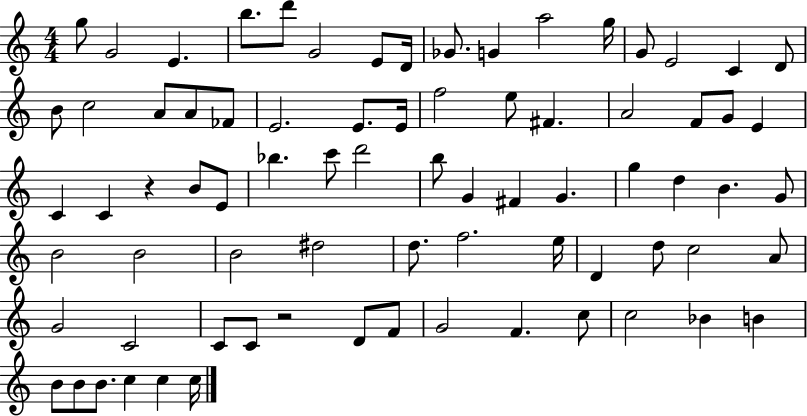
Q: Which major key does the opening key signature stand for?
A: C major